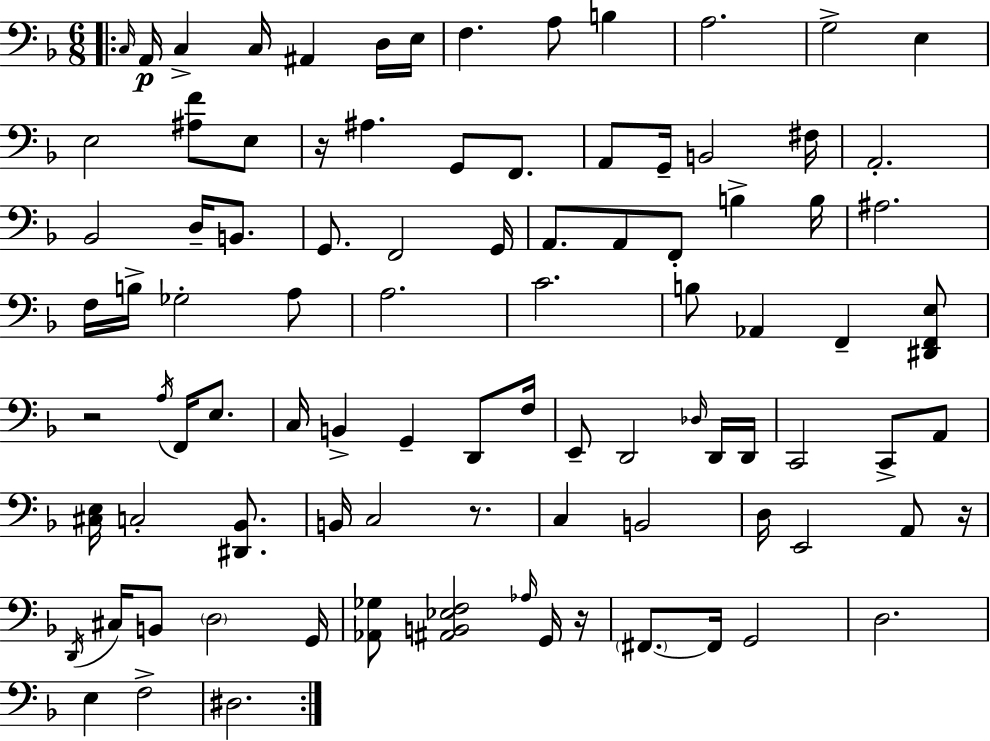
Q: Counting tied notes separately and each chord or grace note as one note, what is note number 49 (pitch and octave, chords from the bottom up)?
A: E3